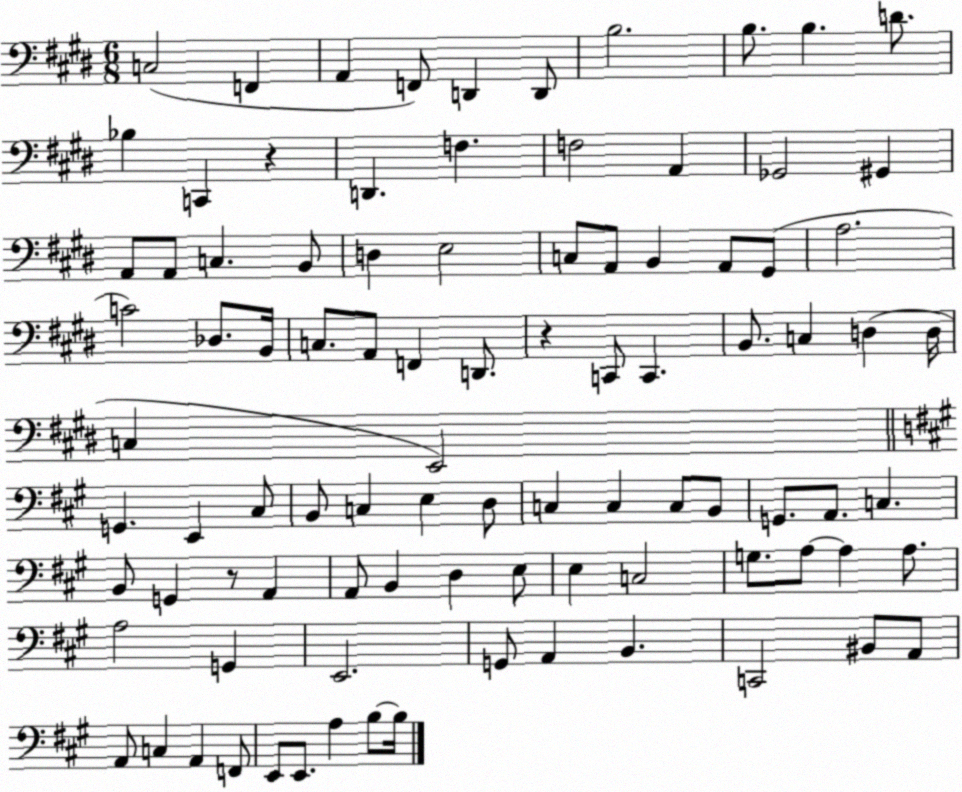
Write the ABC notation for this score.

X:1
T:
M:6/8
L:1/8
K:E clef=bass
(=C,4 =F,,2 | A,,2 =F,,) =D,,2 =D,, | B,6 | B,3/2 B,3 =D3/2 |
_B,2 =C,,2 z2 | =D,,3 =F,3 | =F,4 A,,2 | _G,,4 ^G,,2 |
A,, A,, =C,3 B,, | =D,2 E,4 | =C, A,, B,,2 A,, (G,, | A,6 |
=C4) _D,3/2 B,,/2 | =C,3/2 A,, =F,,2 =D,,3/2 | z2 =C,, =C,,3 | B,,3/2 =C,2 (=D,2 =D,/2 |
=C,2 E,,4) ||
K:A clef=bass
=G,,3 E,,2 C, | B,, =C,2 E,2 D, | =C,2 =C,2 =C, B,, | =G,,3/2 A,,3/2 =C,3 |
B,, =G,,2 z A,,2 | A,, B,,2 D,2 E, | E,2 =C,4 | =G,3/2 A,- A,2 A,3/2 |
A,4 =G,,2 | E,,6 | =G,, A,,2 B,,3 | =C,,4 ^B,, A,, |
A,, =C,2 A,,2 =F,, | E,, E,,3/2 A,2 B,- B,/2 |]